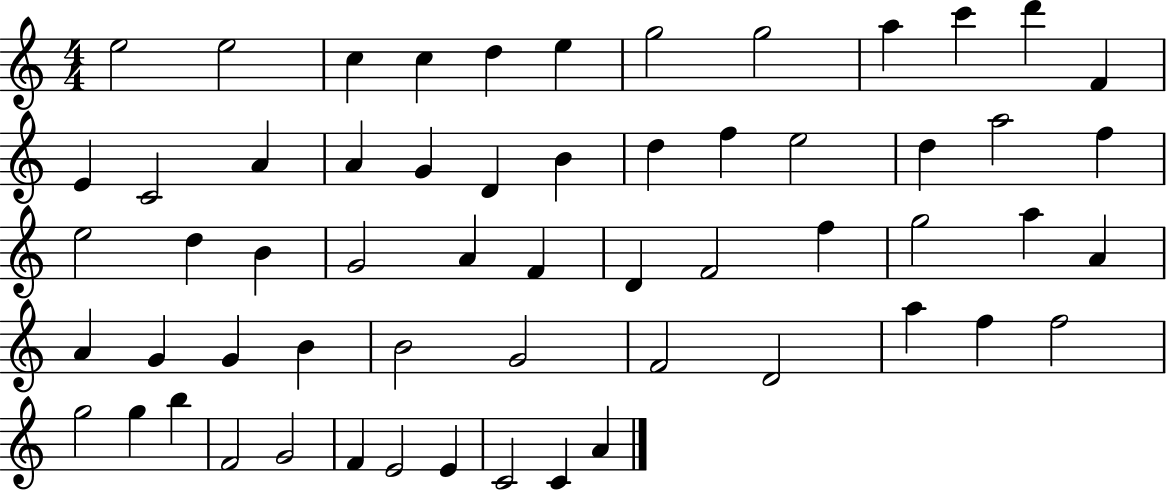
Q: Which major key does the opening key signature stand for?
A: C major